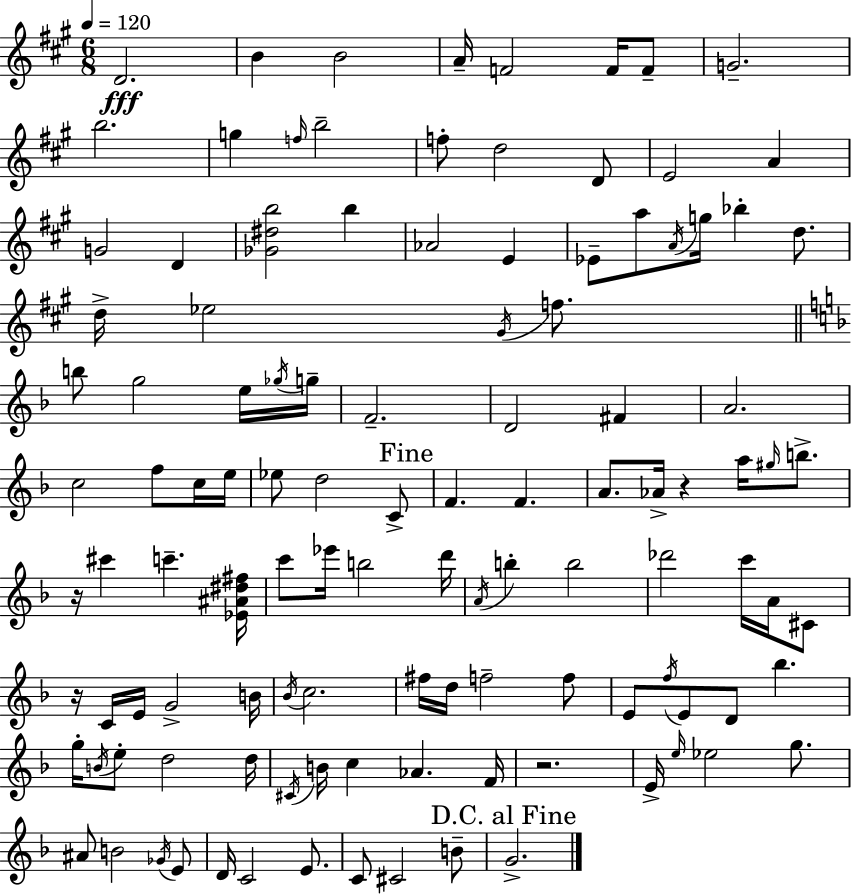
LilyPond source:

{
  \clef treble
  \numericTimeSignature
  \time 6/8
  \key a \major
  \tempo 4 = 120
  d'2.\fff | b'4 b'2 | a'16-- f'2 f'16 f'8-- | g'2.-- | \break b''2. | g''4 \grace { f''16 } b''2-- | f''8-. d''2 d'8 | e'2 a'4 | \break g'2 d'4 | <ges' dis'' b''>2 b''4 | aes'2 e'4 | ees'8-- a''8 \acciaccatura { a'16 } g''16 bes''4-. d''8. | \break d''16-> ees''2 \acciaccatura { gis'16 } f''8. | \bar "||" \break \key d \minor b''8 g''2 e''16 \acciaccatura { ges''16 } g''16-- | f'2.-- | d'2 fis'4 | a'2. | \break c''2 f''8 c''16 e''16 | ees''8 d''2 c'8-> | \once \override Score.RehearsalMark.break-visibility = #begin-of-line-invisible \once \override Score.RehearsalMark.self-alignment-X = #RIGHT \mark "Fine" f'4. f'4. | a'8. aes'16-> r4 a''16 \grace { gis''16 } b''8.-> | \break r16 cis'''4 c'''4.-- <ees' ais' dis'' fis''>16 | c'''8 ees'''16 b''2 d'''16 | \acciaccatura { a'16 } b''4-. b''2 | des'''2 c'''16 a'16 cis'8 | \break r16 c'16 e'16 g'2-> b'16 | \acciaccatura { bes'16 } c''2. | fis''16 d''16 f''2-- f''8 | e'8 \acciaccatura { f''16 } e'8 d'8 bes''4. | \break g''16-. \acciaccatura { b'16 } e''8-. d''2 d''16 | \acciaccatura { cis'16 } b'16 c''4 aes'4. f'16 | r2. | e'16-> \grace { e''16 } ees''2 g''8. | \break ais'8 b'2 \acciaccatura { ges'16 } e'8 | d'16 c'2 e'8. | c'8 cis'2 b'8-- | g'2.-> | \break \once \override Score.RehearsalMark.break-visibility = #begin-of-line-invisible \once \override Score.RehearsalMark.self-alignment-X = #RIGHT \mark "D.C. al Fine" \bar "|."
}